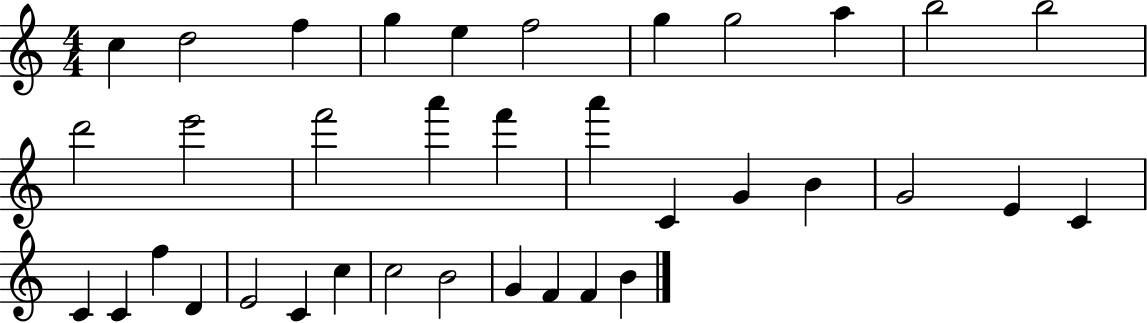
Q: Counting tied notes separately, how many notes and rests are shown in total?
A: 36